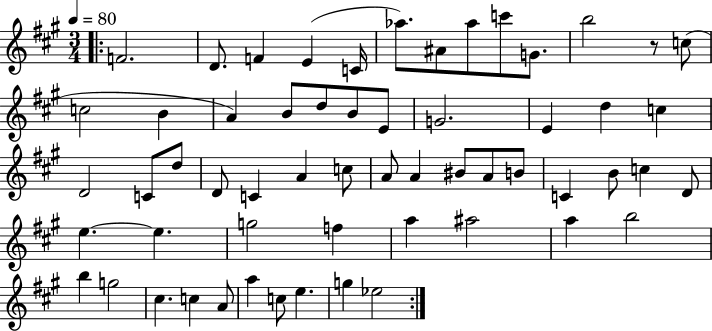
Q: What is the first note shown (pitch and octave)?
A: F4